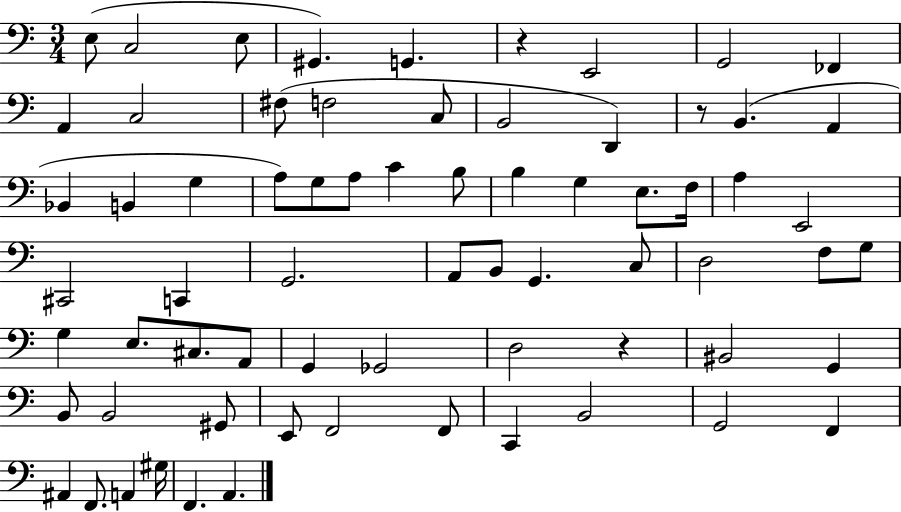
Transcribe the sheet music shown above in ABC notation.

X:1
T:
M:3/4
L:1/8
K:C clef=bass
(E, C,4 E, | ^G,,3) =G,,3 | z2 E,,4 | G,,4 _F,,2 |
A,,2 C,4 | (^F, =F,4 C, | B,,4 D,,2) | z (B,,3 A,,2 |
_B,,2 =B,,2 G,2 | A,) G, A, C2 B, | B,2 G,2 E,3/2 F,/2 | A,2 E,,4 |
^C,,4 =C,,2 | G,,6 | A,, B,, G,,3 C, | D,4 F, G, |
G,2 E,3/2 ^C,3/2 A,, | G,,2 _G,,4 | D,4 z2 | ^B,,4 G,,2 |
B,, B,,4 ^G,, | E,, F,,4 F,, | C,,2 B,,4 | G,,4 F,,2 |
^A,,2 F,,3/2 =A,,2 ^G,/2 | F,,3 A,,3 |]